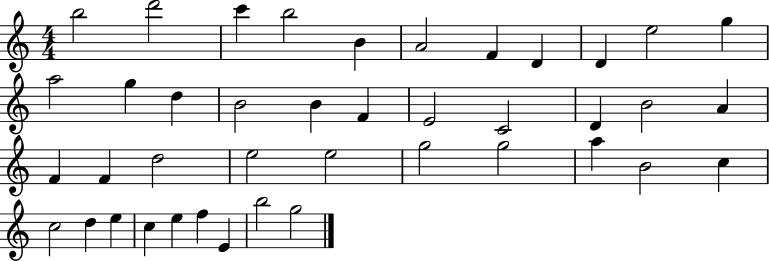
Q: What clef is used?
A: treble